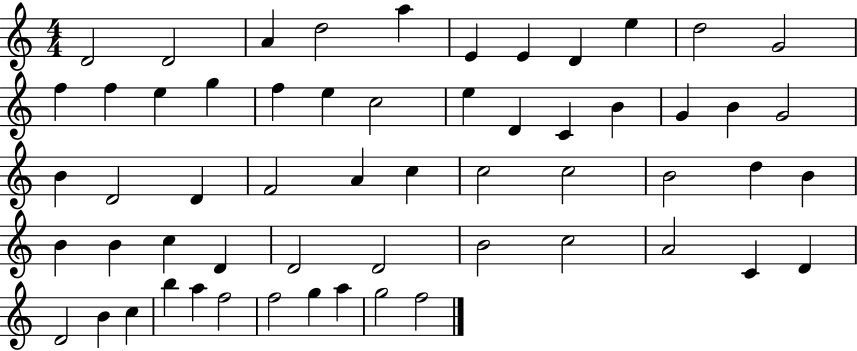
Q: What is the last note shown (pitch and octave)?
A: F5